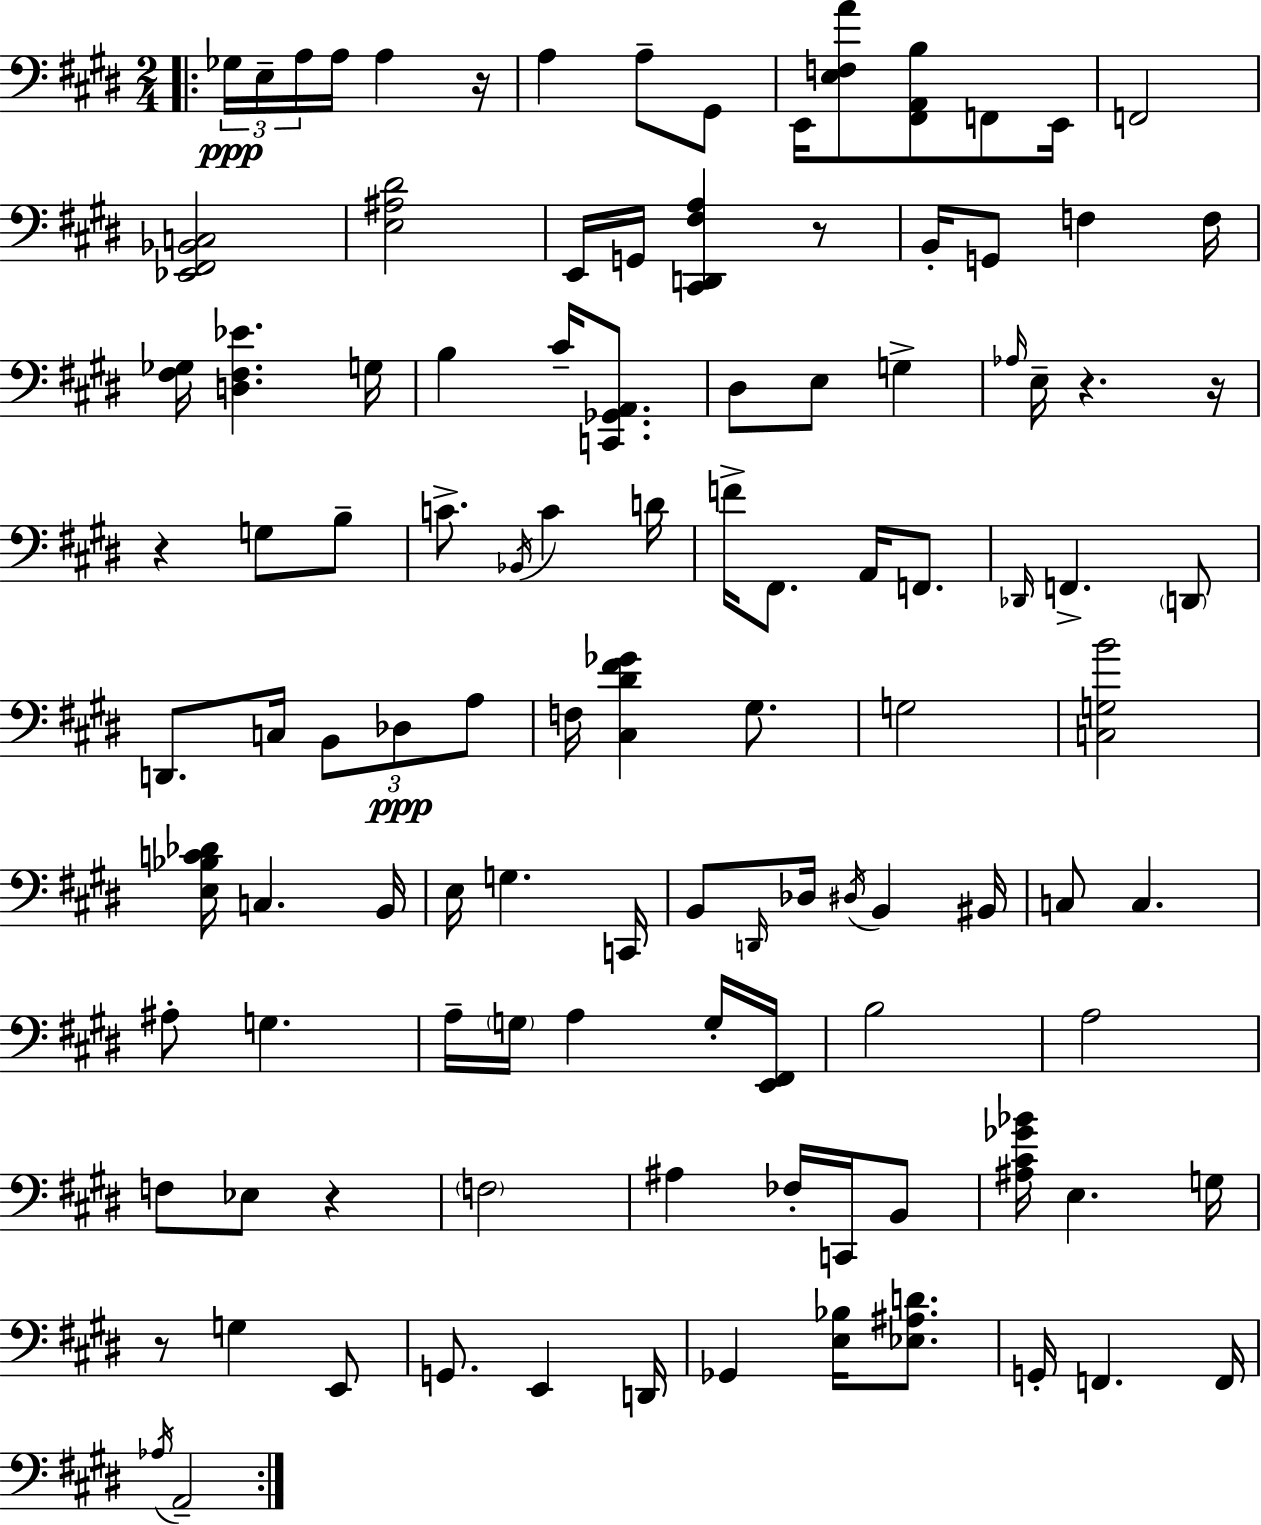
3(Gb3/s E3/s A3/s) A3/s A3/q R/s A3/q A3/e G#2/e E2/s [E3,F3,A4]/e [F#2,A2,B3]/e F2/e E2/s F2/h [Eb2,F#2,Bb2,C3]/h [E3,A#3,D#4]/h E2/s G2/s [C#2,D2,F#3,A3]/q R/e B2/s G2/e F3/q F3/s [F#3,Gb3]/s [D3,F#3,Eb4]/q. G3/s B3/q C#4/s [C2,Gb2,A2]/e. D#3/e E3/e G3/q {Ab3/s} E3/s R/q. R/s R/q G3/e B3/e C4/e. {Bb2/s} C4/q D4/s F4/s F#2/e. A2/s F2/e. {Db2/s} F2/q. D2/e D2/e. C3/s 3(B2/e Db3/e A3/e) F3/s [C#3,D#4,F#4,Gb4]/q G#3/e. G3/h [C3,G3,B4]/h [E3,Bb3,C4,Db4]/s C3/q. B2/s E3/s G3/q. C2/s B2/e {D2/s} Db3/s {D#3/s} B2/q B#2/s C3/e C3/q. A#3/e G3/q. A3/s G3/s A3/q G3/s [E2,F#2]/s B3/h A3/h F3/e Eb3/e R/q F3/h A#3/q Fb3/s C2/s B2/e [A#3,C#4,Gb4,Bb4]/s E3/q. G3/s R/e G3/q E2/e G2/e. E2/q D2/s Gb2/q [E3,Bb3]/s [Eb3,A#3,D4]/e. G2/s F2/q. F2/s {Ab3/s} A2/h